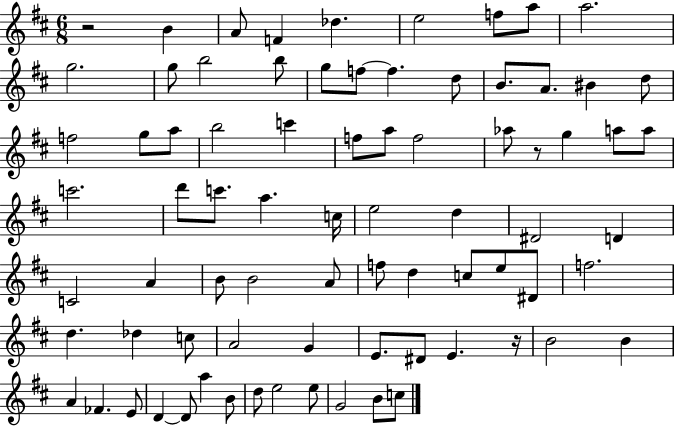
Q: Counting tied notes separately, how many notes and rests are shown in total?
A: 78